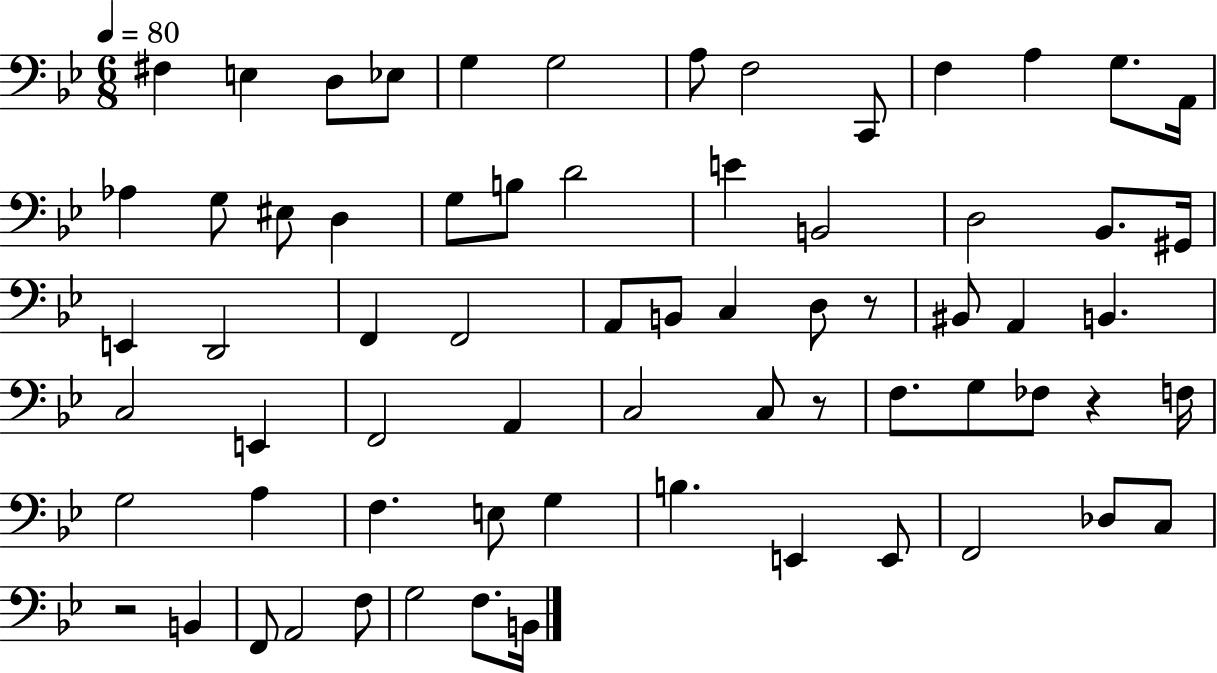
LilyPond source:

{
  \clef bass
  \numericTimeSignature
  \time 6/8
  \key bes \major
  \tempo 4 = 80
  fis4 e4 d8 ees8 | g4 g2 | a8 f2 c,8 | f4 a4 g8. a,16 | \break aes4 g8 eis8 d4 | g8 b8 d'2 | e'4 b,2 | d2 bes,8. gis,16 | \break e,4 d,2 | f,4 f,2 | a,8 b,8 c4 d8 r8 | bis,8 a,4 b,4. | \break c2 e,4 | f,2 a,4 | c2 c8 r8 | f8. g8 fes8 r4 f16 | \break g2 a4 | f4. e8 g4 | b4. e,4 e,8 | f,2 des8 c8 | \break r2 b,4 | f,8 a,2 f8 | g2 f8. b,16 | \bar "|."
}